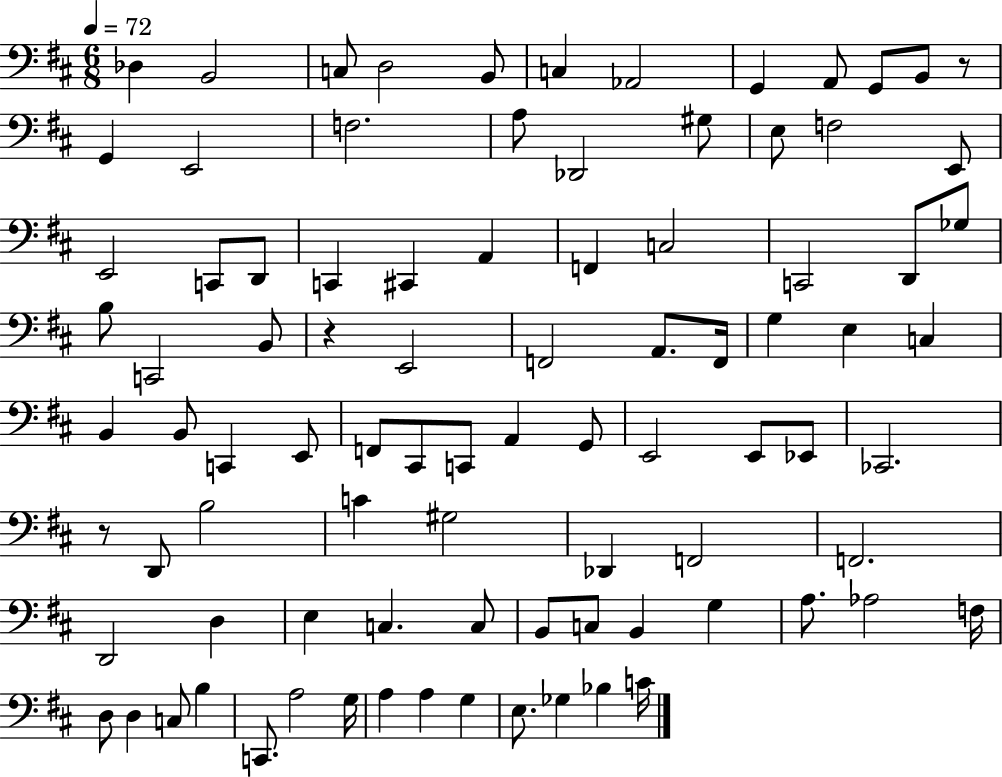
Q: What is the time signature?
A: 6/8